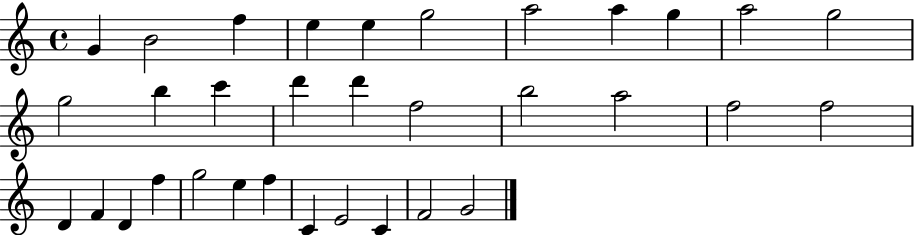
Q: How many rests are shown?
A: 0